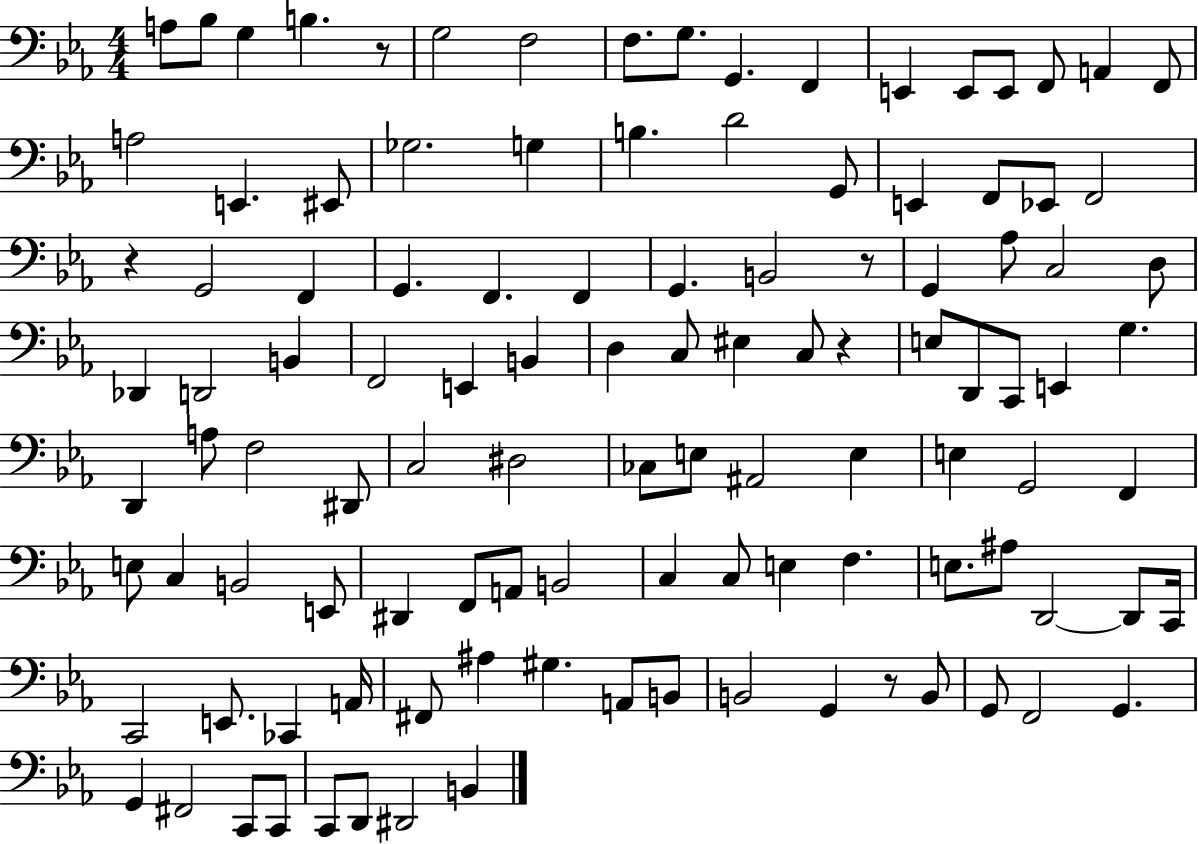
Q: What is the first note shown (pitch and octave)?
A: A3